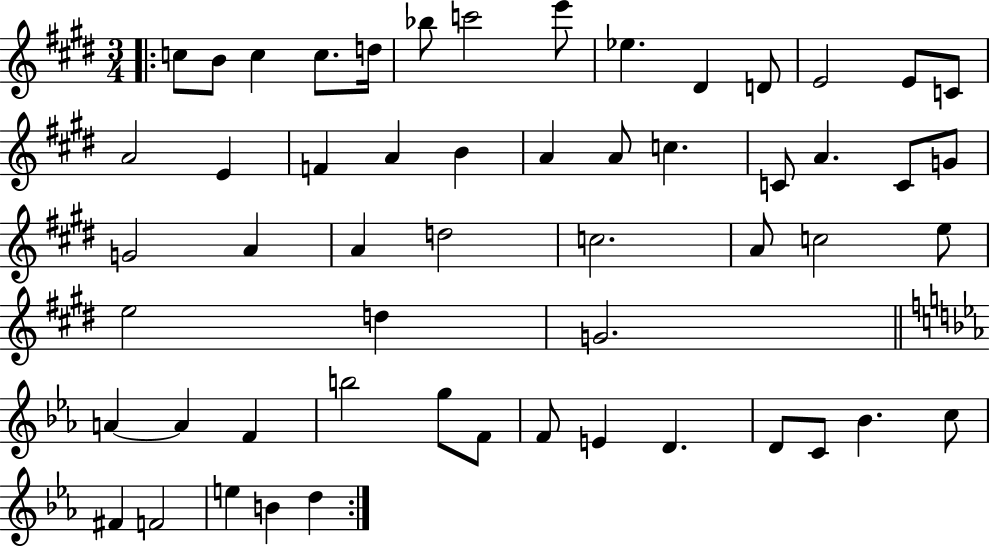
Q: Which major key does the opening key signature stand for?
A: E major